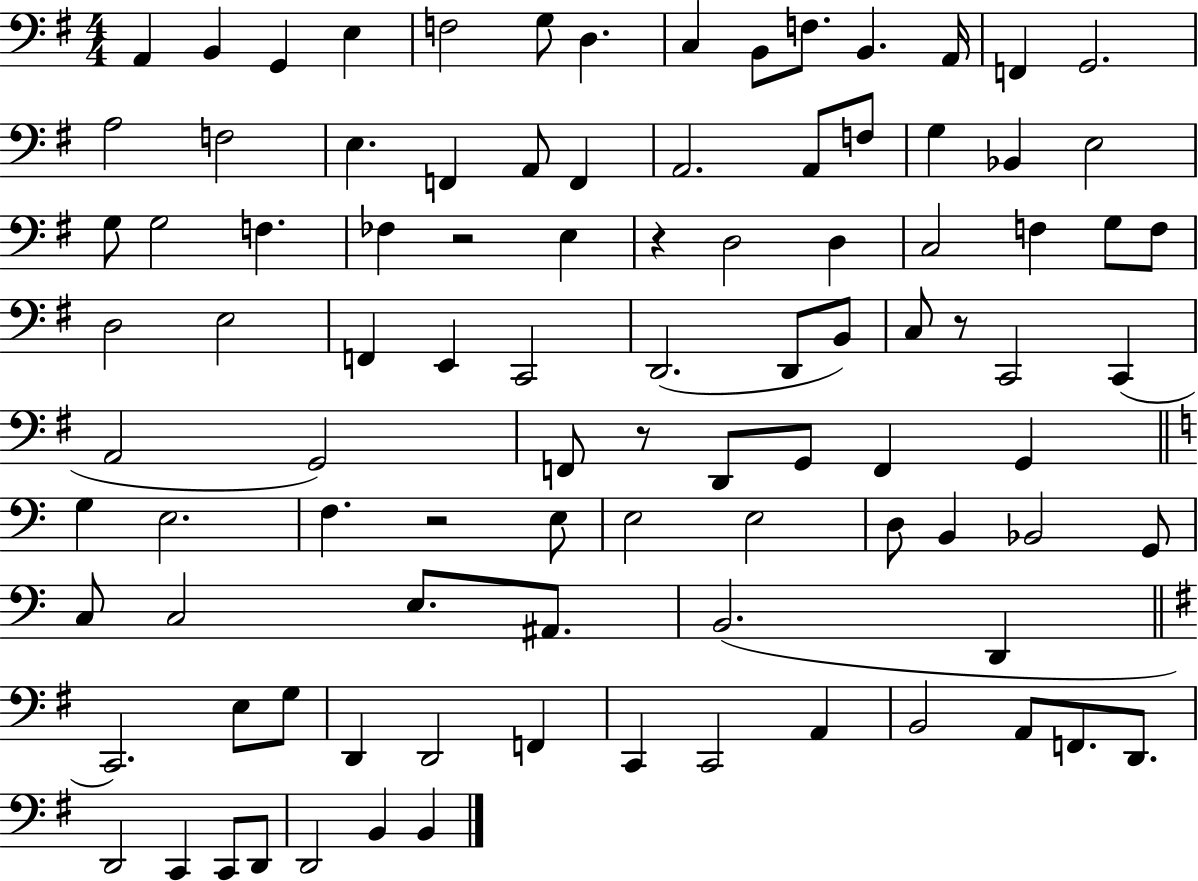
{
  \clef bass
  \numericTimeSignature
  \time 4/4
  \key g \major
  a,4 b,4 g,4 e4 | f2 g8 d4. | c4 b,8 f8. b,4. a,16 | f,4 g,2. | \break a2 f2 | e4. f,4 a,8 f,4 | a,2. a,8 f8 | g4 bes,4 e2 | \break g8 g2 f4. | fes4 r2 e4 | r4 d2 d4 | c2 f4 g8 f8 | \break d2 e2 | f,4 e,4 c,2 | d,2.( d,8 b,8) | c8 r8 c,2 c,4( | \break a,2 g,2) | f,8 r8 d,8 g,8 f,4 g,4 | \bar "||" \break \key c \major g4 e2. | f4. r2 e8 | e2 e2 | d8 b,4 bes,2 g,8 | \break c8 c2 e8. ais,8. | b,2.( d,4 | \bar "||" \break \key g \major c,2.) e8 g8 | d,4 d,2 f,4 | c,4 c,2 a,4 | b,2 a,8 f,8. d,8. | \break d,2 c,4 c,8 d,8 | d,2 b,4 b,4 | \bar "|."
}